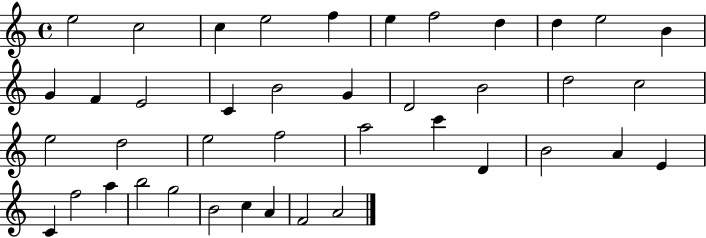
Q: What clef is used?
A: treble